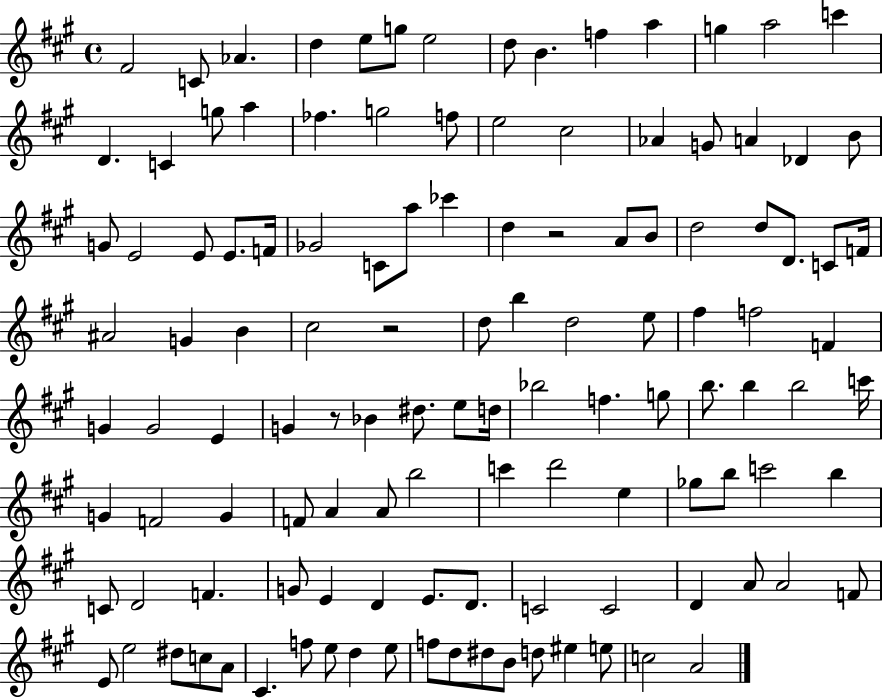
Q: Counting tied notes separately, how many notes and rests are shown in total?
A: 121